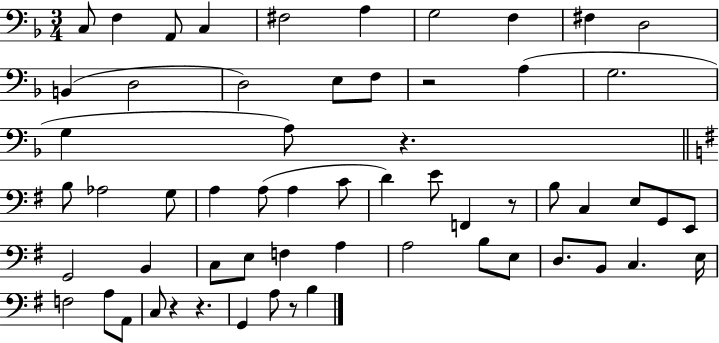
C3/e F3/q A2/e C3/q F#3/h A3/q G3/h F3/q F#3/q D3/h B2/q D3/h D3/h E3/e F3/e R/h A3/q G3/h. G3/q A3/e R/q. B3/e Ab3/h G3/e A3/q A3/e A3/q C4/e D4/q E4/e F2/q R/e B3/e C3/q E3/e G2/e E2/e G2/h B2/q C3/e E3/e F3/q A3/q A3/h B3/e E3/e D3/e. B2/e C3/q. E3/s F3/h A3/e A2/e C3/e R/q R/q. G2/q A3/e R/e B3/q